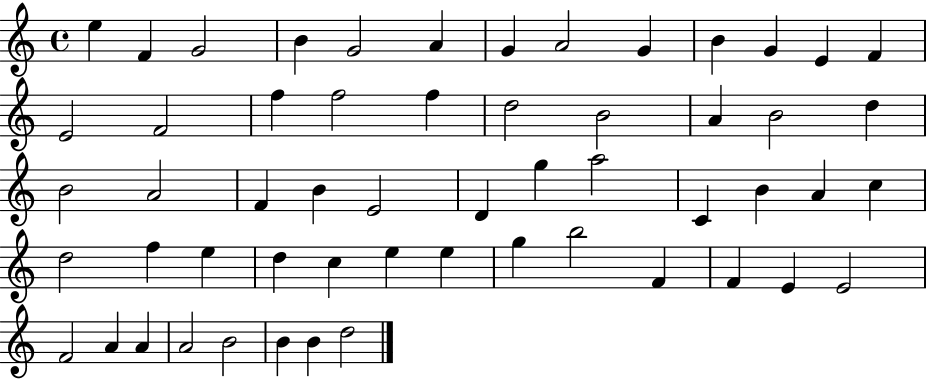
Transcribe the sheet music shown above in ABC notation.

X:1
T:
M:C
L:1/8
K:C
e2 F2 G4 | B2 G4 A2 | G2 A4 G2 | B2 G2 E2 F2 |
E4 F4 | f2 f4 f2 | d4 B4 | A2 B4 d2 |
B4 A4 | F2 B2 E4 | D2 g2 a4 | C2 B2 A2 c2 |
d4 f2 e2 | d2 c2 e2 e2 | g2 b4 F2 | F2 E2 E4 |
F4 A2 A2 | A4 B4 | B2 B2 d4 |]